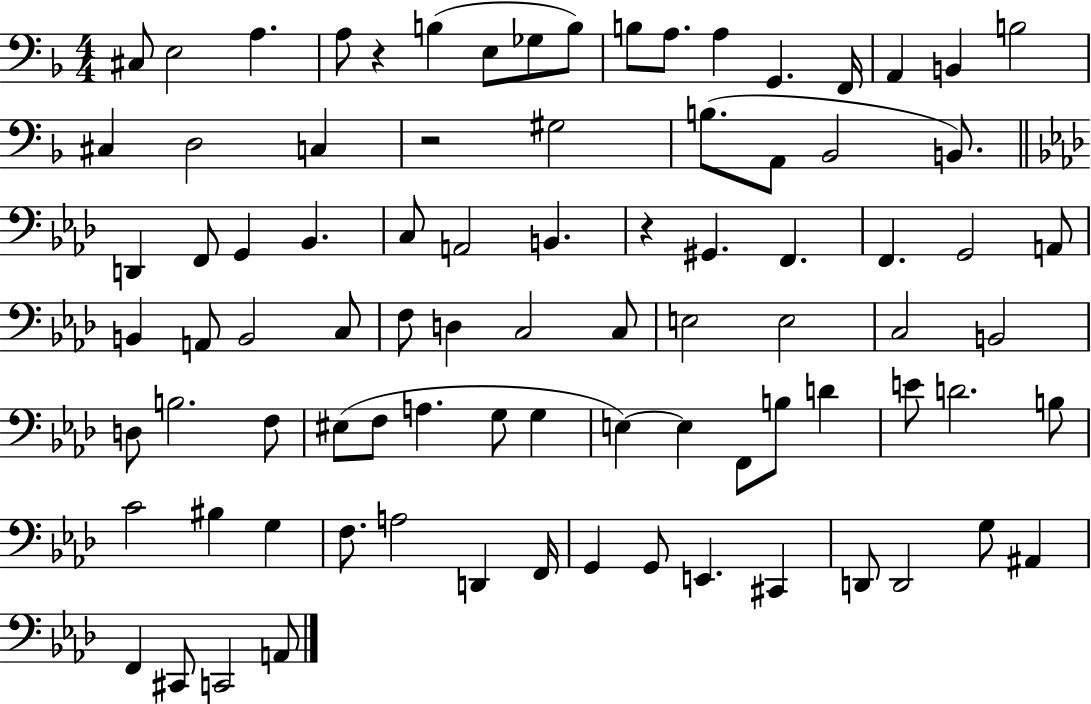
C#3/e E3/h A3/q. A3/e R/q B3/q E3/e Gb3/e B3/e B3/e A3/e. A3/q G2/q. F2/s A2/q B2/q B3/h C#3/q D3/h C3/q R/h G#3/h B3/e. A2/e Bb2/h B2/e. D2/q F2/e G2/q Bb2/q. C3/e A2/h B2/q. R/q G#2/q. F2/q. F2/q. G2/h A2/e B2/q A2/e B2/h C3/e F3/e D3/q C3/h C3/e E3/h E3/h C3/h B2/h D3/e B3/h. F3/e E#3/e F3/e A3/q. G3/e G3/q E3/q E3/q F2/e B3/e D4/q E4/e D4/h. B3/e C4/h B#3/q G3/q F3/e. A3/h D2/q F2/s G2/q G2/e E2/q. C#2/q D2/e D2/h G3/e A#2/q F2/q C#2/e C2/h A2/e